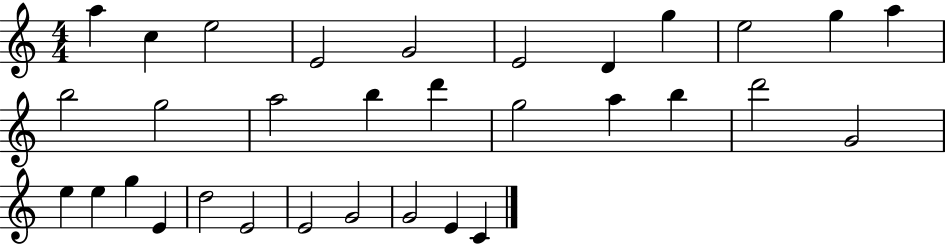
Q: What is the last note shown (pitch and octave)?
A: C4